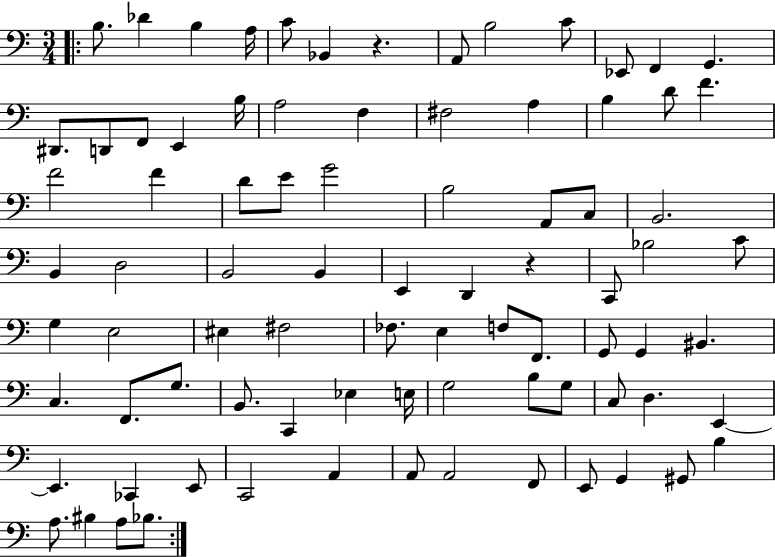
B3/e. Db4/q B3/q A3/s C4/e Bb2/q R/q. A2/e B3/h C4/e Eb2/e F2/q G2/q. D#2/e. D2/e F2/e E2/q B3/s A3/h F3/q F#3/h A3/q B3/q D4/e F4/q. F4/h F4/q D4/e E4/e G4/h B3/h A2/e C3/e B2/h. B2/q D3/h B2/h B2/q E2/q D2/q R/q C2/e Bb3/h C4/e G3/q E3/h E#3/q F#3/h Fb3/e. E3/q F3/e F2/e. G2/e G2/q B#2/q. C3/q. F2/e. G3/e. B2/e. C2/q Eb3/q E3/s G3/h B3/e G3/e C3/e D3/q. E2/q E2/q. Cb2/q E2/e C2/h A2/q A2/e A2/h F2/e E2/e G2/q G#2/e B3/q A3/e. B#3/q A3/e Bb3/e.